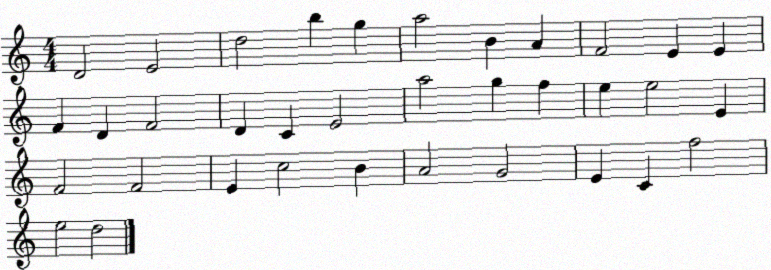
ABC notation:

X:1
T:
M:4/4
L:1/8
K:C
D4 E4 | d4 b2 g2 | a4 B2 A2 | F4 E2 E2 |
F2 D2 F4 | D2 C2 E4 | a4 g2 f2 | e2 e4 E2 |
F4 F4 | E2 c4 B2 | A4 G4 | E2 C2 f4 |
e4 d4 |]